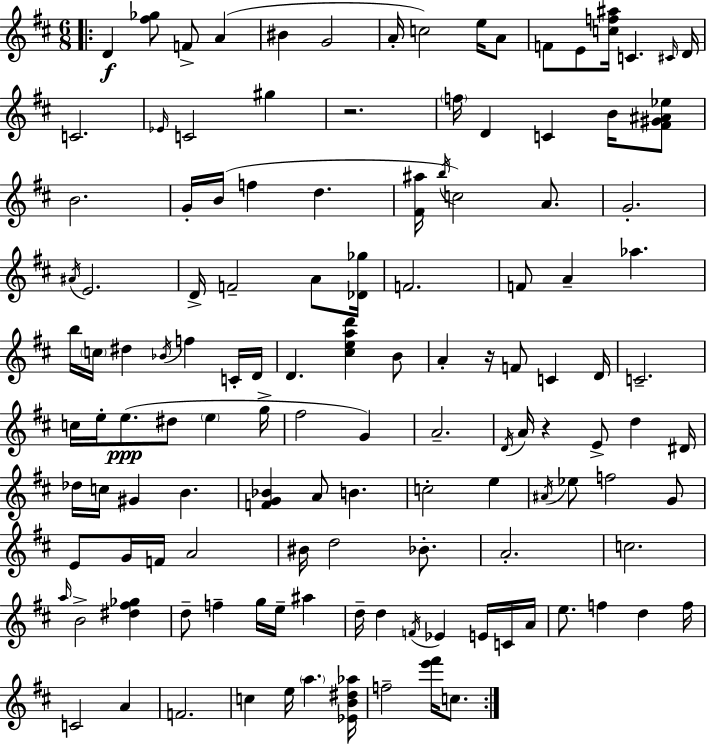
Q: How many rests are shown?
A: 3